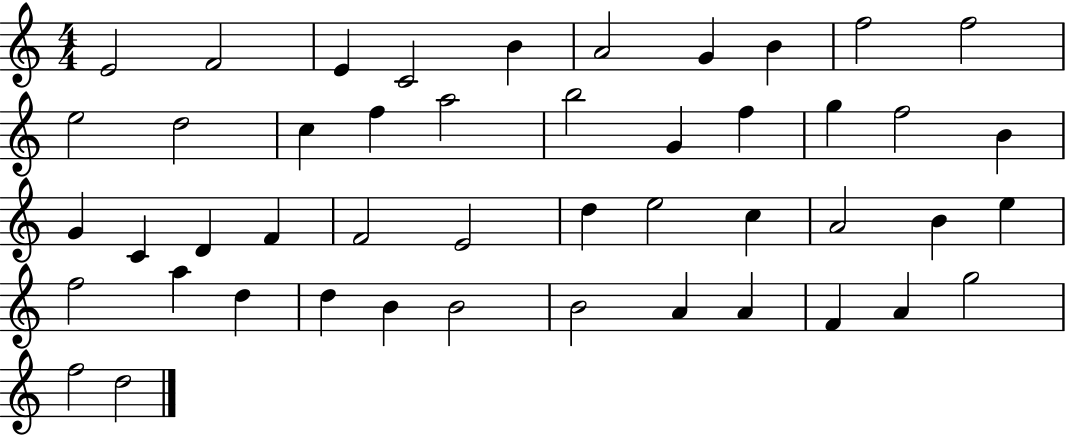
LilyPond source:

{
  \clef treble
  \numericTimeSignature
  \time 4/4
  \key c \major
  e'2 f'2 | e'4 c'2 b'4 | a'2 g'4 b'4 | f''2 f''2 | \break e''2 d''2 | c''4 f''4 a''2 | b''2 g'4 f''4 | g''4 f''2 b'4 | \break g'4 c'4 d'4 f'4 | f'2 e'2 | d''4 e''2 c''4 | a'2 b'4 e''4 | \break f''2 a''4 d''4 | d''4 b'4 b'2 | b'2 a'4 a'4 | f'4 a'4 g''2 | \break f''2 d''2 | \bar "|."
}